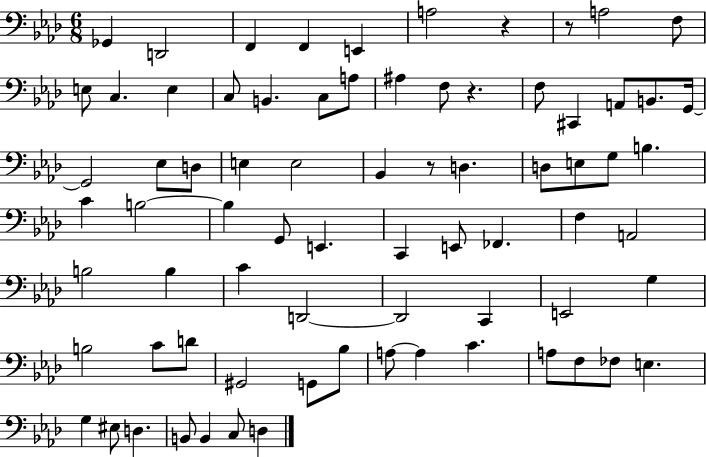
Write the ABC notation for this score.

X:1
T:
M:6/8
L:1/8
K:Ab clef=bass
_G,,2 =D,,4 | F,,2 F,,2 =E,,2 | =A,4 z2 | z =A,4 F, |
=E, C,3 =E,2 | C, =B,,3 C, =A, | ^A,2 F, z3 | F, ^C,,2 =A,, =B,,3/2 G,,/2- |
G,,4 E, =D, | =E,2 =E,4 | B,,2 z =D,3 | =D, =E, G, =B,3 |
C2 =B,4- | =B,2 G,, =E,,3 | C,,2 =E,, _F,,3 | F,2 =A,,4 |
=B,4 =B,2 | C2 =D,,4- | =D,,4 C,,2 | =E,,4 G,2 |
=B,4 C =D | ^G,,4 =G,, B, | =A,- =A,2 C3 | =A, F, _F, =E,3 |
G,2 ^E, =D,3 | =B,, =B,,2 C, =D,2 |]